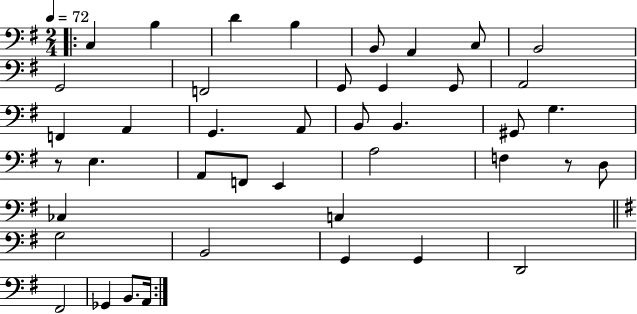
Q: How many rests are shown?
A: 2